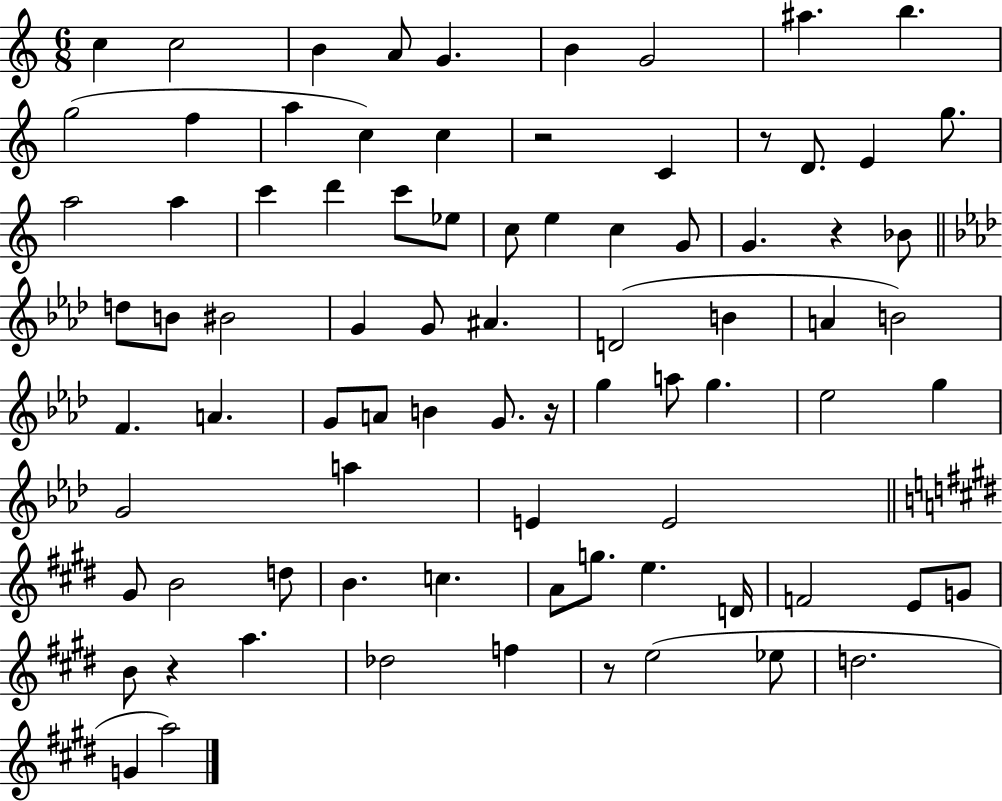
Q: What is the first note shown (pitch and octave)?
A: C5